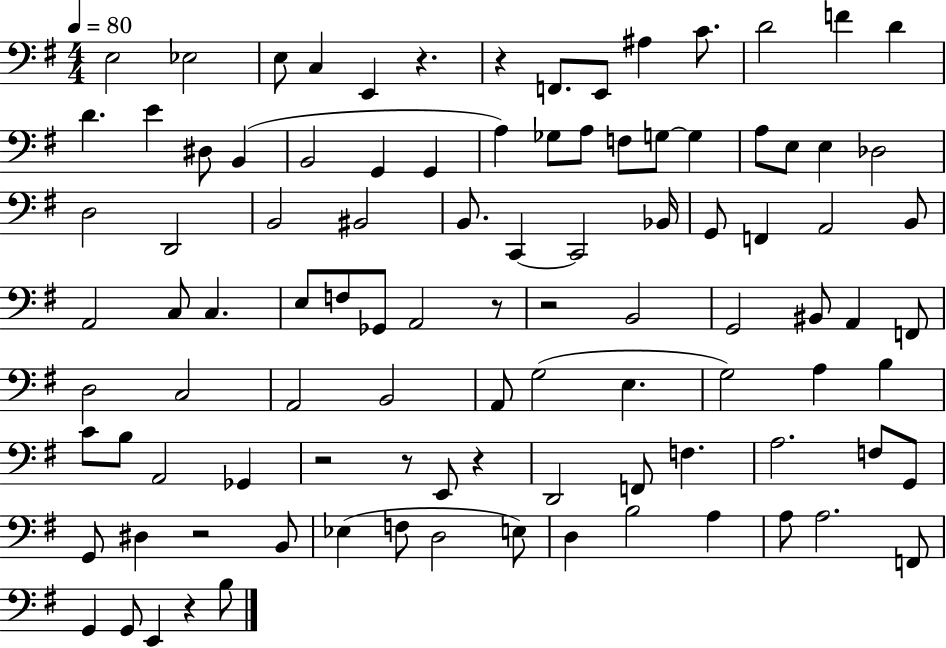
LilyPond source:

{
  \clef bass
  \numericTimeSignature
  \time 4/4
  \key g \major
  \tempo 4 = 80
  e2 ees2 | e8 c4 e,4 r4. | r4 f,8. e,8 ais4 c'8. | d'2 f'4 d'4 | \break d'4. e'4 dis8 b,4( | b,2 g,4 g,4 | a4) ges8 a8 f8 g8~ g4 | a8 e8 e4 des2 | \break d2 d,2 | b,2 bis,2 | b,8. c,4~ c,2 bes,16 | g,8 f,4 a,2 b,8 | \break a,2 c8 c4. | e8 f8 ges,8 a,2 r8 | r2 b,2 | g,2 bis,8 a,4 f,8 | \break d2 c2 | a,2 b,2 | a,8 g2( e4. | g2) a4 b4 | \break c'8 b8 a,2 ges,4 | r2 r8 e,8 r4 | d,2 f,8 f4. | a2. f8 g,8 | \break g,8 dis4 r2 b,8 | ees4( f8 d2 e8) | d4 b2 a4 | a8 a2. f,8 | \break g,4 g,8 e,4 r4 b8 | \bar "|."
}